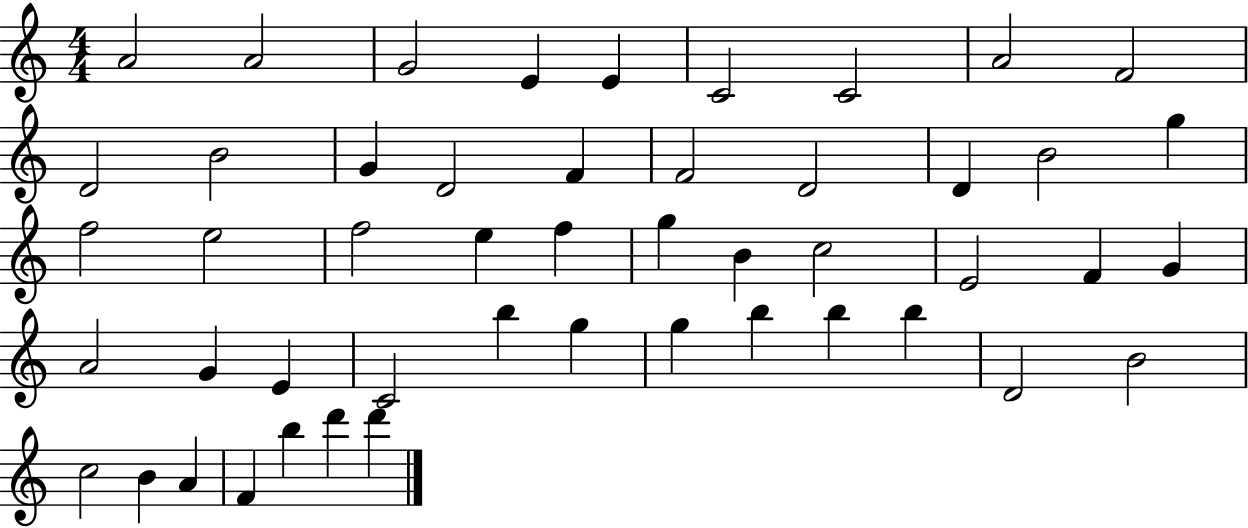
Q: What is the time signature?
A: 4/4